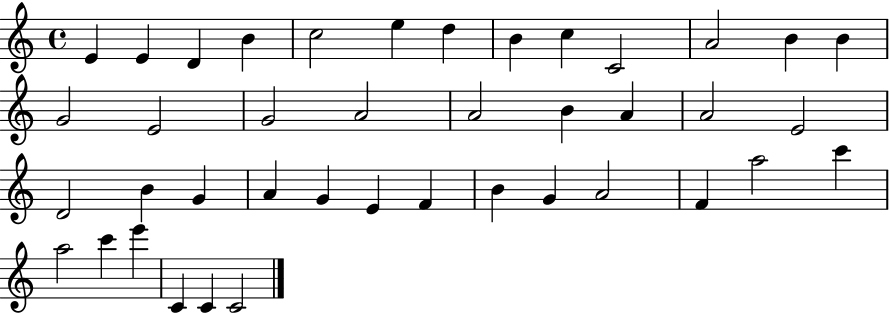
{
  \clef treble
  \time 4/4
  \defaultTimeSignature
  \key c \major
  e'4 e'4 d'4 b'4 | c''2 e''4 d''4 | b'4 c''4 c'2 | a'2 b'4 b'4 | \break g'2 e'2 | g'2 a'2 | a'2 b'4 a'4 | a'2 e'2 | \break d'2 b'4 g'4 | a'4 g'4 e'4 f'4 | b'4 g'4 a'2 | f'4 a''2 c'''4 | \break a''2 c'''4 e'''4 | c'4 c'4 c'2 | \bar "|."
}